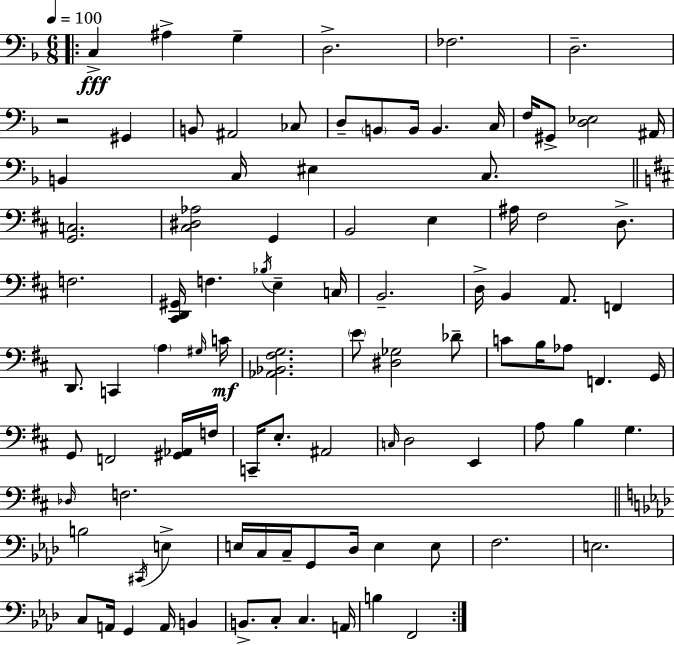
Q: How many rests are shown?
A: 1